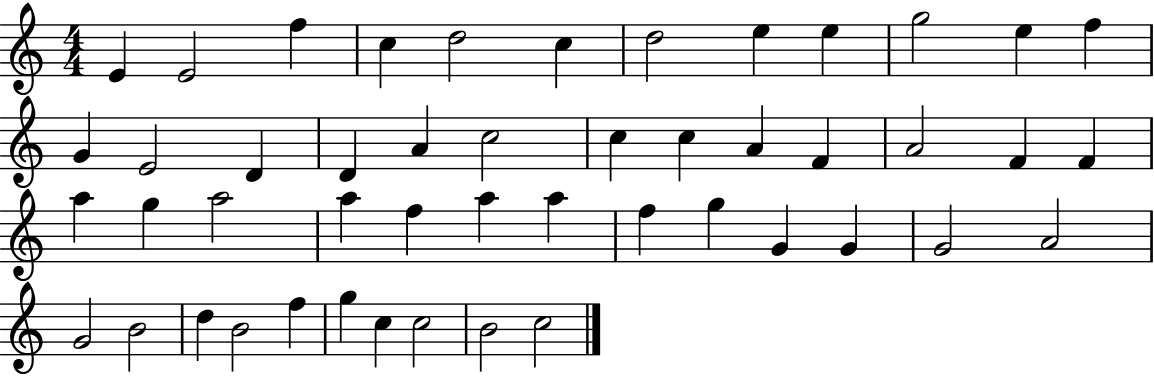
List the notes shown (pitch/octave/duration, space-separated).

E4/q E4/h F5/q C5/q D5/h C5/q D5/h E5/q E5/q G5/h E5/q F5/q G4/q E4/h D4/q D4/q A4/q C5/h C5/q C5/q A4/q F4/q A4/h F4/q F4/q A5/q G5/q A5/h A5/q F5/q A5/q A5/q F5/q G5/q G4/q G4/q G4/h A4/h G4/h B4/h D5/q B4/h F5/q G5/q C5/q C5/h B4/h C5/h